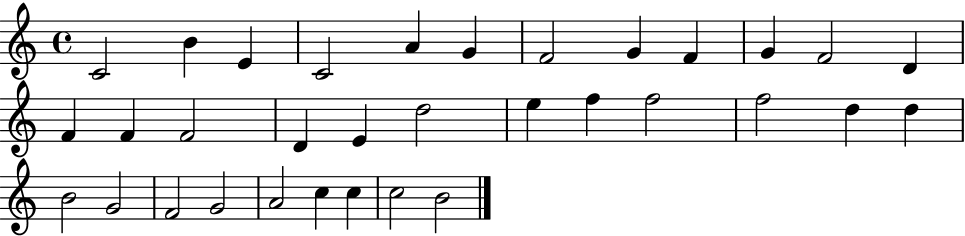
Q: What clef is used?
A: treble